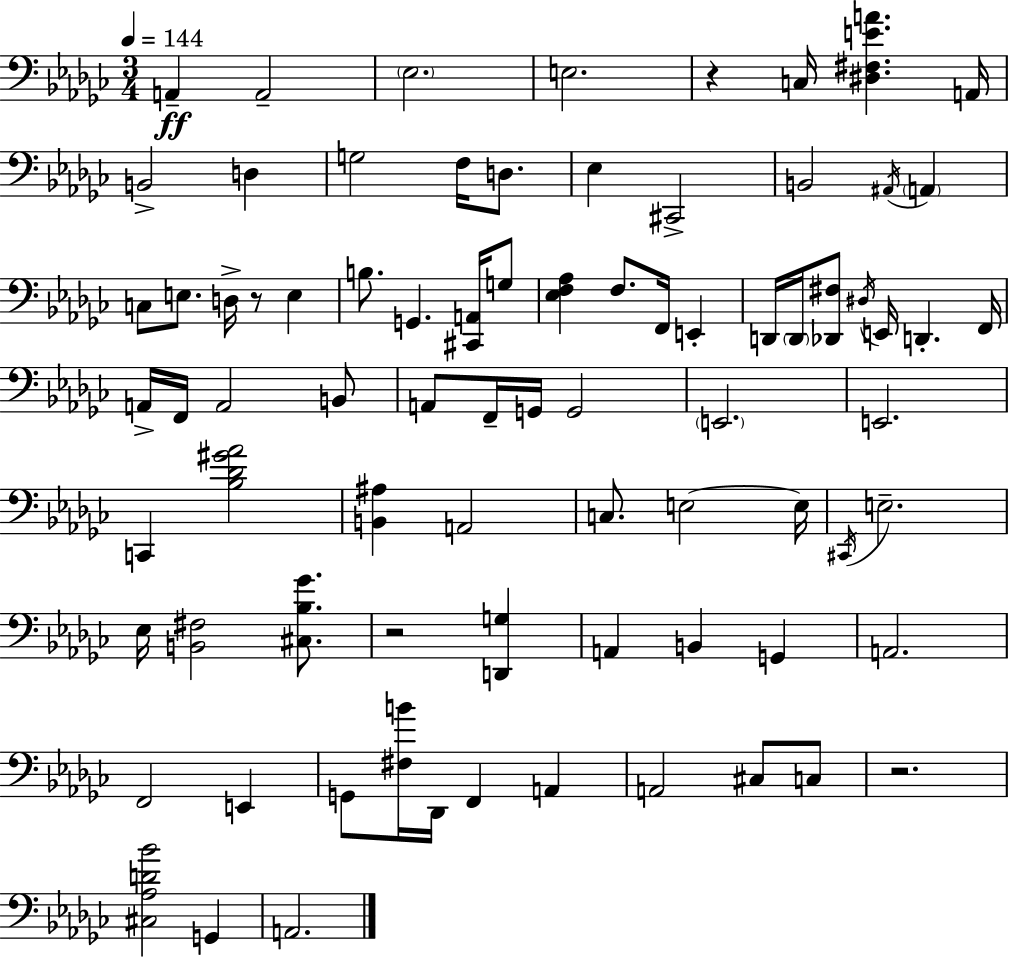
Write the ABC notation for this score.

X:1
T:
M:3/4
L:1/8
Q:1/4=144
K:Ebm clef=bass
!ff!!tenuto!=A,,2 !tenuto!=A,,4 | E,6 | =E,6 | z2 =C,/2 [^D,^F,=E=A]3 =A,,/2 |
!accent!=B,,4 =D,2 | =G,4 F,/2 =D,3/2 | E,2 !accent!^C,,4 | =B,,4 {/^A,,/2} =A,,2 |
=C, =E,3/2 !accent!=D,/2 z =E,2 | =B,3/2 =G,,3 [^C,,=A,,]/2 =G, | [E,F,A,]2 F,3/2 F,,/2 .=E,,2 | =D,,/2 =D,,/2 [_D,,^F,] {/^D,/2} =E,,/2 .=D,,3 =F,,/2 |
!accent!=A,,/2 F,,/2 =A,,4 =B,, | =A,, !tenuto!F,,/2 =G,,/2 =G,,4 | =E,,6 | =E,,6 |
=C,,2 [B,D^GA]4 | [=B,,^A,]2 =A,,4 | =C,3/2 =E,4- =E,/2 | {/^C,,/2} !tenuto!=E,6 |
E,/2 [=B,,^F,]4 [^C,_B,G]3/2 | z4 [=D,,=G,]2 | =A,,2 =B,,2 =G,,2 | =A,,6 |
F,,4 =E,,2 | =G,, [^F,=B]/2 D,,/2 =F,,2 =A,,2 | =A,,4 ^C, =C, | z6 |
[^C,A,=DB]4 =G,,2 | =A,,6 |]